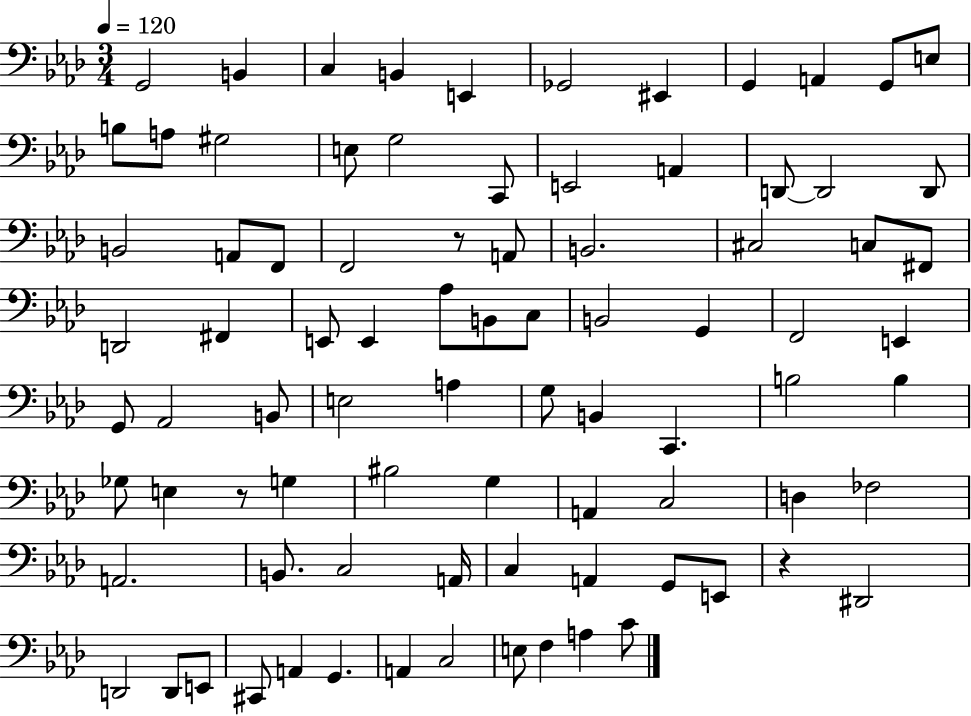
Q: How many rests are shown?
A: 3